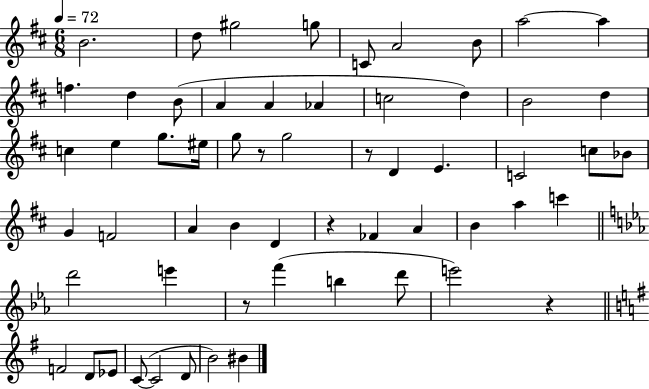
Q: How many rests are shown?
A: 5